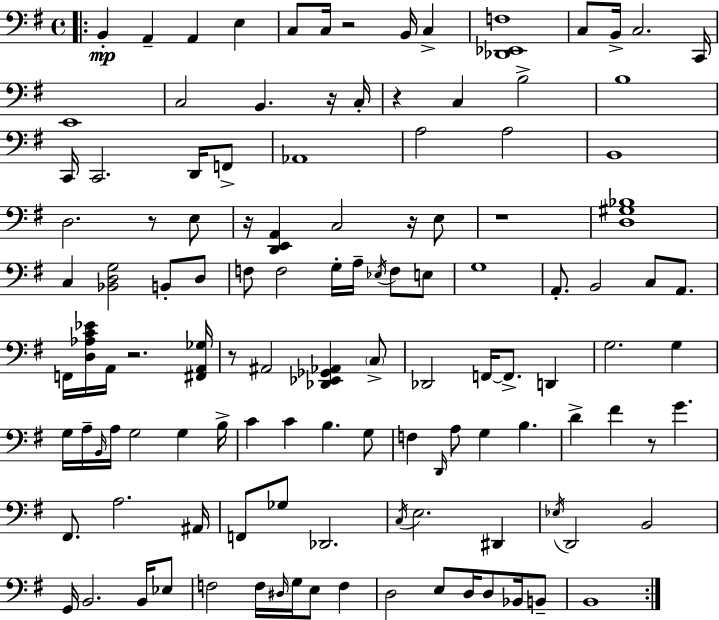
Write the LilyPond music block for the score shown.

{
  \clef bass
  \time 4/4
  \defaultTimeSignature
  \key g \major
  \repeat volta 2 { \bar ".|:" b,4-.\mp a,4-- a,4 e4 | c8 c16 r2 b,16 c4-> | <des, ees, f>1 | c8 b,16-> c2. c,16 | \break e,1 | c2 b,4. r16 c16-. | r4 c4 b2-> | b1 | \break c,16 c,2. d,16 f,8-> | aes,1 | a2 a2 | b,1 | \break d2. r8 e8 | r16 <d, e, a,>4 c2 r16 e8 | r1 | <d gis bes>1 | \break c4 <bes, d g>2 b,8-. d8 | f8 f2 g16-. a16-- \acciaccatura { ees16 } f8 e8 | g1 | a,8.-. b,2 c8 a,8. | \break f,16 <d aes c' ees'>16 a,16 r2. <fis, a, ges>16 | r8 ais,2 <des, ees, ges, aes,>4 \parenthesize c8-> | des,2 f,16~ f,8.-> d,4 | g2. g4 | \break g16 a16-- \grace { b,16 } a16 g2 g4 b16-> | c'4 c'4 b4. g8 | f4 \grace { d,16 } a8 g4 b4. | d'4-> fis'4 r8 g'4. | \break fis,8. a2. ais,16 | f,8 ges8 des,2. | \acciaccatura { c16 } e2. dis,4 | \acciaccatura { ees16 } d,2 b,2 | \break g,16 b,2. b,16 ees8 | f2 f16 \grace { dis16 } g16 e8 f4 | d2 e8 d16 d8 bes,16 b,8-- | b,1 | \break }
}